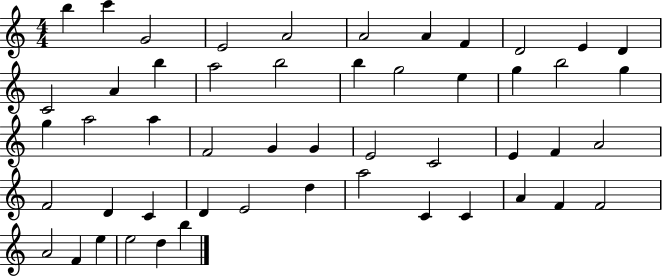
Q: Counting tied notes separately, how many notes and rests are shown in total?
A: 51